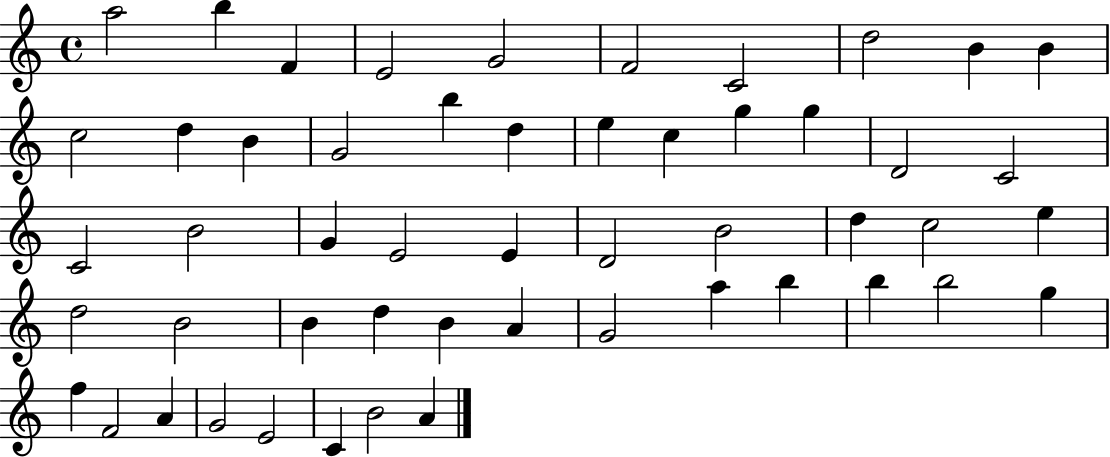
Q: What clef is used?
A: treble